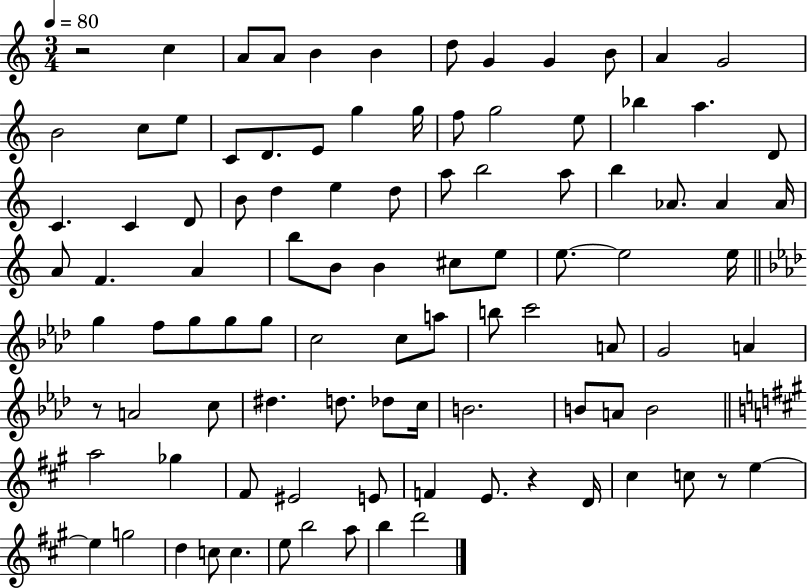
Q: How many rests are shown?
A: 4